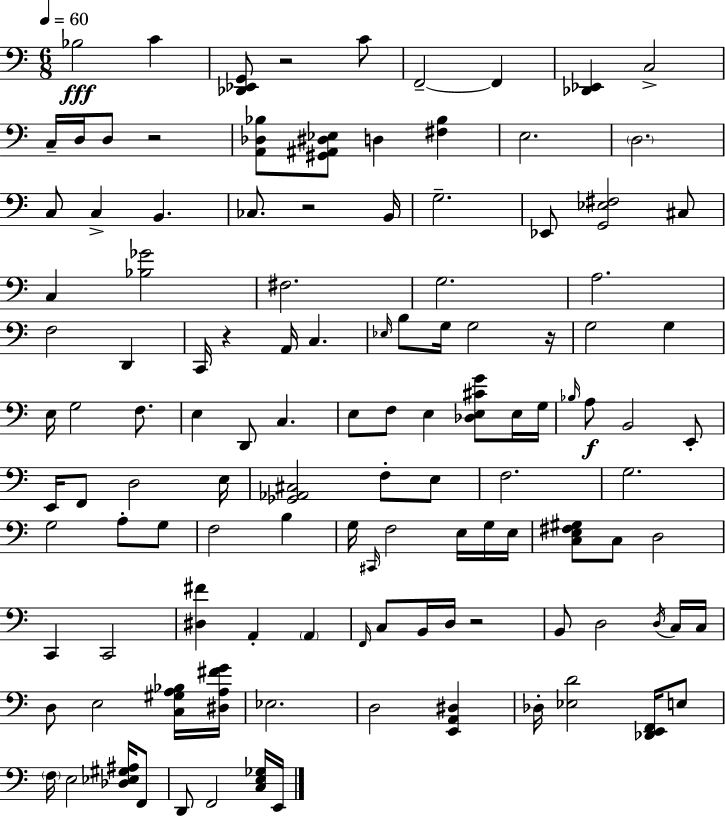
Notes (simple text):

Bb3/h C4/q [Db2,Eb2,G2]/e R/h C4/e F2/h F2/q [Db2,Eb2]/q C3/h C3/s D3/s D3/e R/h [A2,Db3,Bb3]/e [G#2,A#2,D#3,Eb3]/e D3/q [F#3,Bb3]/q E3/h. D3/h. C3/e C3/q B2/q. Cb3/e. R/h B2/s G3/h. Eb2/e [G2,Eb3,F#3]/h C#3/e C3/q [Bb3,Gb4]/h F#3/h. G3/h. A3/h. F3/h D2/q C2/s R/q A2/s C3/q. {Eb3/s} B3/e G3/s G3/h R/s G3/h G3/q E3/s G3/h F3/e. E3/q D2/e C3/q. E3/e F3/e E3/q [Db3,E3,C#4,G4]/e E3/s G3/s {Bb3/s} A3/e B2/h E2/e E2/s F2/e D3/h E3/s [Gb2,Ab2,C#3]/h F3/e E3/e F3/h. G3/h. G3/h A3/e G3/e F3/h B3/q G3/s {C#2/s} F3/h E3/s G3/s E3/s [C3,E3,F#3,G#3]/e C3/e D3/h C2/q C2/h [D#3,F#4]/q A2/q A2/q {F2/s} C3/e B2/s D3/s R/h B2/e D3/h {D3/s} C3/s C3/s D3/e E3/h [C3,G#3,A3,Bb3]/s [D#3,A3,F#4,G4]/s Eb3/h. D3/h [E2,A2,D#3]/q Db3/s [Eb3,D4]/h [Db2,E2,F2]/s E3/e F3/s E3/h [Db3,Eb3,G#3,A#3]/s F2/e D2/e F2/h [C3,E3,Gb3]/s E2/s